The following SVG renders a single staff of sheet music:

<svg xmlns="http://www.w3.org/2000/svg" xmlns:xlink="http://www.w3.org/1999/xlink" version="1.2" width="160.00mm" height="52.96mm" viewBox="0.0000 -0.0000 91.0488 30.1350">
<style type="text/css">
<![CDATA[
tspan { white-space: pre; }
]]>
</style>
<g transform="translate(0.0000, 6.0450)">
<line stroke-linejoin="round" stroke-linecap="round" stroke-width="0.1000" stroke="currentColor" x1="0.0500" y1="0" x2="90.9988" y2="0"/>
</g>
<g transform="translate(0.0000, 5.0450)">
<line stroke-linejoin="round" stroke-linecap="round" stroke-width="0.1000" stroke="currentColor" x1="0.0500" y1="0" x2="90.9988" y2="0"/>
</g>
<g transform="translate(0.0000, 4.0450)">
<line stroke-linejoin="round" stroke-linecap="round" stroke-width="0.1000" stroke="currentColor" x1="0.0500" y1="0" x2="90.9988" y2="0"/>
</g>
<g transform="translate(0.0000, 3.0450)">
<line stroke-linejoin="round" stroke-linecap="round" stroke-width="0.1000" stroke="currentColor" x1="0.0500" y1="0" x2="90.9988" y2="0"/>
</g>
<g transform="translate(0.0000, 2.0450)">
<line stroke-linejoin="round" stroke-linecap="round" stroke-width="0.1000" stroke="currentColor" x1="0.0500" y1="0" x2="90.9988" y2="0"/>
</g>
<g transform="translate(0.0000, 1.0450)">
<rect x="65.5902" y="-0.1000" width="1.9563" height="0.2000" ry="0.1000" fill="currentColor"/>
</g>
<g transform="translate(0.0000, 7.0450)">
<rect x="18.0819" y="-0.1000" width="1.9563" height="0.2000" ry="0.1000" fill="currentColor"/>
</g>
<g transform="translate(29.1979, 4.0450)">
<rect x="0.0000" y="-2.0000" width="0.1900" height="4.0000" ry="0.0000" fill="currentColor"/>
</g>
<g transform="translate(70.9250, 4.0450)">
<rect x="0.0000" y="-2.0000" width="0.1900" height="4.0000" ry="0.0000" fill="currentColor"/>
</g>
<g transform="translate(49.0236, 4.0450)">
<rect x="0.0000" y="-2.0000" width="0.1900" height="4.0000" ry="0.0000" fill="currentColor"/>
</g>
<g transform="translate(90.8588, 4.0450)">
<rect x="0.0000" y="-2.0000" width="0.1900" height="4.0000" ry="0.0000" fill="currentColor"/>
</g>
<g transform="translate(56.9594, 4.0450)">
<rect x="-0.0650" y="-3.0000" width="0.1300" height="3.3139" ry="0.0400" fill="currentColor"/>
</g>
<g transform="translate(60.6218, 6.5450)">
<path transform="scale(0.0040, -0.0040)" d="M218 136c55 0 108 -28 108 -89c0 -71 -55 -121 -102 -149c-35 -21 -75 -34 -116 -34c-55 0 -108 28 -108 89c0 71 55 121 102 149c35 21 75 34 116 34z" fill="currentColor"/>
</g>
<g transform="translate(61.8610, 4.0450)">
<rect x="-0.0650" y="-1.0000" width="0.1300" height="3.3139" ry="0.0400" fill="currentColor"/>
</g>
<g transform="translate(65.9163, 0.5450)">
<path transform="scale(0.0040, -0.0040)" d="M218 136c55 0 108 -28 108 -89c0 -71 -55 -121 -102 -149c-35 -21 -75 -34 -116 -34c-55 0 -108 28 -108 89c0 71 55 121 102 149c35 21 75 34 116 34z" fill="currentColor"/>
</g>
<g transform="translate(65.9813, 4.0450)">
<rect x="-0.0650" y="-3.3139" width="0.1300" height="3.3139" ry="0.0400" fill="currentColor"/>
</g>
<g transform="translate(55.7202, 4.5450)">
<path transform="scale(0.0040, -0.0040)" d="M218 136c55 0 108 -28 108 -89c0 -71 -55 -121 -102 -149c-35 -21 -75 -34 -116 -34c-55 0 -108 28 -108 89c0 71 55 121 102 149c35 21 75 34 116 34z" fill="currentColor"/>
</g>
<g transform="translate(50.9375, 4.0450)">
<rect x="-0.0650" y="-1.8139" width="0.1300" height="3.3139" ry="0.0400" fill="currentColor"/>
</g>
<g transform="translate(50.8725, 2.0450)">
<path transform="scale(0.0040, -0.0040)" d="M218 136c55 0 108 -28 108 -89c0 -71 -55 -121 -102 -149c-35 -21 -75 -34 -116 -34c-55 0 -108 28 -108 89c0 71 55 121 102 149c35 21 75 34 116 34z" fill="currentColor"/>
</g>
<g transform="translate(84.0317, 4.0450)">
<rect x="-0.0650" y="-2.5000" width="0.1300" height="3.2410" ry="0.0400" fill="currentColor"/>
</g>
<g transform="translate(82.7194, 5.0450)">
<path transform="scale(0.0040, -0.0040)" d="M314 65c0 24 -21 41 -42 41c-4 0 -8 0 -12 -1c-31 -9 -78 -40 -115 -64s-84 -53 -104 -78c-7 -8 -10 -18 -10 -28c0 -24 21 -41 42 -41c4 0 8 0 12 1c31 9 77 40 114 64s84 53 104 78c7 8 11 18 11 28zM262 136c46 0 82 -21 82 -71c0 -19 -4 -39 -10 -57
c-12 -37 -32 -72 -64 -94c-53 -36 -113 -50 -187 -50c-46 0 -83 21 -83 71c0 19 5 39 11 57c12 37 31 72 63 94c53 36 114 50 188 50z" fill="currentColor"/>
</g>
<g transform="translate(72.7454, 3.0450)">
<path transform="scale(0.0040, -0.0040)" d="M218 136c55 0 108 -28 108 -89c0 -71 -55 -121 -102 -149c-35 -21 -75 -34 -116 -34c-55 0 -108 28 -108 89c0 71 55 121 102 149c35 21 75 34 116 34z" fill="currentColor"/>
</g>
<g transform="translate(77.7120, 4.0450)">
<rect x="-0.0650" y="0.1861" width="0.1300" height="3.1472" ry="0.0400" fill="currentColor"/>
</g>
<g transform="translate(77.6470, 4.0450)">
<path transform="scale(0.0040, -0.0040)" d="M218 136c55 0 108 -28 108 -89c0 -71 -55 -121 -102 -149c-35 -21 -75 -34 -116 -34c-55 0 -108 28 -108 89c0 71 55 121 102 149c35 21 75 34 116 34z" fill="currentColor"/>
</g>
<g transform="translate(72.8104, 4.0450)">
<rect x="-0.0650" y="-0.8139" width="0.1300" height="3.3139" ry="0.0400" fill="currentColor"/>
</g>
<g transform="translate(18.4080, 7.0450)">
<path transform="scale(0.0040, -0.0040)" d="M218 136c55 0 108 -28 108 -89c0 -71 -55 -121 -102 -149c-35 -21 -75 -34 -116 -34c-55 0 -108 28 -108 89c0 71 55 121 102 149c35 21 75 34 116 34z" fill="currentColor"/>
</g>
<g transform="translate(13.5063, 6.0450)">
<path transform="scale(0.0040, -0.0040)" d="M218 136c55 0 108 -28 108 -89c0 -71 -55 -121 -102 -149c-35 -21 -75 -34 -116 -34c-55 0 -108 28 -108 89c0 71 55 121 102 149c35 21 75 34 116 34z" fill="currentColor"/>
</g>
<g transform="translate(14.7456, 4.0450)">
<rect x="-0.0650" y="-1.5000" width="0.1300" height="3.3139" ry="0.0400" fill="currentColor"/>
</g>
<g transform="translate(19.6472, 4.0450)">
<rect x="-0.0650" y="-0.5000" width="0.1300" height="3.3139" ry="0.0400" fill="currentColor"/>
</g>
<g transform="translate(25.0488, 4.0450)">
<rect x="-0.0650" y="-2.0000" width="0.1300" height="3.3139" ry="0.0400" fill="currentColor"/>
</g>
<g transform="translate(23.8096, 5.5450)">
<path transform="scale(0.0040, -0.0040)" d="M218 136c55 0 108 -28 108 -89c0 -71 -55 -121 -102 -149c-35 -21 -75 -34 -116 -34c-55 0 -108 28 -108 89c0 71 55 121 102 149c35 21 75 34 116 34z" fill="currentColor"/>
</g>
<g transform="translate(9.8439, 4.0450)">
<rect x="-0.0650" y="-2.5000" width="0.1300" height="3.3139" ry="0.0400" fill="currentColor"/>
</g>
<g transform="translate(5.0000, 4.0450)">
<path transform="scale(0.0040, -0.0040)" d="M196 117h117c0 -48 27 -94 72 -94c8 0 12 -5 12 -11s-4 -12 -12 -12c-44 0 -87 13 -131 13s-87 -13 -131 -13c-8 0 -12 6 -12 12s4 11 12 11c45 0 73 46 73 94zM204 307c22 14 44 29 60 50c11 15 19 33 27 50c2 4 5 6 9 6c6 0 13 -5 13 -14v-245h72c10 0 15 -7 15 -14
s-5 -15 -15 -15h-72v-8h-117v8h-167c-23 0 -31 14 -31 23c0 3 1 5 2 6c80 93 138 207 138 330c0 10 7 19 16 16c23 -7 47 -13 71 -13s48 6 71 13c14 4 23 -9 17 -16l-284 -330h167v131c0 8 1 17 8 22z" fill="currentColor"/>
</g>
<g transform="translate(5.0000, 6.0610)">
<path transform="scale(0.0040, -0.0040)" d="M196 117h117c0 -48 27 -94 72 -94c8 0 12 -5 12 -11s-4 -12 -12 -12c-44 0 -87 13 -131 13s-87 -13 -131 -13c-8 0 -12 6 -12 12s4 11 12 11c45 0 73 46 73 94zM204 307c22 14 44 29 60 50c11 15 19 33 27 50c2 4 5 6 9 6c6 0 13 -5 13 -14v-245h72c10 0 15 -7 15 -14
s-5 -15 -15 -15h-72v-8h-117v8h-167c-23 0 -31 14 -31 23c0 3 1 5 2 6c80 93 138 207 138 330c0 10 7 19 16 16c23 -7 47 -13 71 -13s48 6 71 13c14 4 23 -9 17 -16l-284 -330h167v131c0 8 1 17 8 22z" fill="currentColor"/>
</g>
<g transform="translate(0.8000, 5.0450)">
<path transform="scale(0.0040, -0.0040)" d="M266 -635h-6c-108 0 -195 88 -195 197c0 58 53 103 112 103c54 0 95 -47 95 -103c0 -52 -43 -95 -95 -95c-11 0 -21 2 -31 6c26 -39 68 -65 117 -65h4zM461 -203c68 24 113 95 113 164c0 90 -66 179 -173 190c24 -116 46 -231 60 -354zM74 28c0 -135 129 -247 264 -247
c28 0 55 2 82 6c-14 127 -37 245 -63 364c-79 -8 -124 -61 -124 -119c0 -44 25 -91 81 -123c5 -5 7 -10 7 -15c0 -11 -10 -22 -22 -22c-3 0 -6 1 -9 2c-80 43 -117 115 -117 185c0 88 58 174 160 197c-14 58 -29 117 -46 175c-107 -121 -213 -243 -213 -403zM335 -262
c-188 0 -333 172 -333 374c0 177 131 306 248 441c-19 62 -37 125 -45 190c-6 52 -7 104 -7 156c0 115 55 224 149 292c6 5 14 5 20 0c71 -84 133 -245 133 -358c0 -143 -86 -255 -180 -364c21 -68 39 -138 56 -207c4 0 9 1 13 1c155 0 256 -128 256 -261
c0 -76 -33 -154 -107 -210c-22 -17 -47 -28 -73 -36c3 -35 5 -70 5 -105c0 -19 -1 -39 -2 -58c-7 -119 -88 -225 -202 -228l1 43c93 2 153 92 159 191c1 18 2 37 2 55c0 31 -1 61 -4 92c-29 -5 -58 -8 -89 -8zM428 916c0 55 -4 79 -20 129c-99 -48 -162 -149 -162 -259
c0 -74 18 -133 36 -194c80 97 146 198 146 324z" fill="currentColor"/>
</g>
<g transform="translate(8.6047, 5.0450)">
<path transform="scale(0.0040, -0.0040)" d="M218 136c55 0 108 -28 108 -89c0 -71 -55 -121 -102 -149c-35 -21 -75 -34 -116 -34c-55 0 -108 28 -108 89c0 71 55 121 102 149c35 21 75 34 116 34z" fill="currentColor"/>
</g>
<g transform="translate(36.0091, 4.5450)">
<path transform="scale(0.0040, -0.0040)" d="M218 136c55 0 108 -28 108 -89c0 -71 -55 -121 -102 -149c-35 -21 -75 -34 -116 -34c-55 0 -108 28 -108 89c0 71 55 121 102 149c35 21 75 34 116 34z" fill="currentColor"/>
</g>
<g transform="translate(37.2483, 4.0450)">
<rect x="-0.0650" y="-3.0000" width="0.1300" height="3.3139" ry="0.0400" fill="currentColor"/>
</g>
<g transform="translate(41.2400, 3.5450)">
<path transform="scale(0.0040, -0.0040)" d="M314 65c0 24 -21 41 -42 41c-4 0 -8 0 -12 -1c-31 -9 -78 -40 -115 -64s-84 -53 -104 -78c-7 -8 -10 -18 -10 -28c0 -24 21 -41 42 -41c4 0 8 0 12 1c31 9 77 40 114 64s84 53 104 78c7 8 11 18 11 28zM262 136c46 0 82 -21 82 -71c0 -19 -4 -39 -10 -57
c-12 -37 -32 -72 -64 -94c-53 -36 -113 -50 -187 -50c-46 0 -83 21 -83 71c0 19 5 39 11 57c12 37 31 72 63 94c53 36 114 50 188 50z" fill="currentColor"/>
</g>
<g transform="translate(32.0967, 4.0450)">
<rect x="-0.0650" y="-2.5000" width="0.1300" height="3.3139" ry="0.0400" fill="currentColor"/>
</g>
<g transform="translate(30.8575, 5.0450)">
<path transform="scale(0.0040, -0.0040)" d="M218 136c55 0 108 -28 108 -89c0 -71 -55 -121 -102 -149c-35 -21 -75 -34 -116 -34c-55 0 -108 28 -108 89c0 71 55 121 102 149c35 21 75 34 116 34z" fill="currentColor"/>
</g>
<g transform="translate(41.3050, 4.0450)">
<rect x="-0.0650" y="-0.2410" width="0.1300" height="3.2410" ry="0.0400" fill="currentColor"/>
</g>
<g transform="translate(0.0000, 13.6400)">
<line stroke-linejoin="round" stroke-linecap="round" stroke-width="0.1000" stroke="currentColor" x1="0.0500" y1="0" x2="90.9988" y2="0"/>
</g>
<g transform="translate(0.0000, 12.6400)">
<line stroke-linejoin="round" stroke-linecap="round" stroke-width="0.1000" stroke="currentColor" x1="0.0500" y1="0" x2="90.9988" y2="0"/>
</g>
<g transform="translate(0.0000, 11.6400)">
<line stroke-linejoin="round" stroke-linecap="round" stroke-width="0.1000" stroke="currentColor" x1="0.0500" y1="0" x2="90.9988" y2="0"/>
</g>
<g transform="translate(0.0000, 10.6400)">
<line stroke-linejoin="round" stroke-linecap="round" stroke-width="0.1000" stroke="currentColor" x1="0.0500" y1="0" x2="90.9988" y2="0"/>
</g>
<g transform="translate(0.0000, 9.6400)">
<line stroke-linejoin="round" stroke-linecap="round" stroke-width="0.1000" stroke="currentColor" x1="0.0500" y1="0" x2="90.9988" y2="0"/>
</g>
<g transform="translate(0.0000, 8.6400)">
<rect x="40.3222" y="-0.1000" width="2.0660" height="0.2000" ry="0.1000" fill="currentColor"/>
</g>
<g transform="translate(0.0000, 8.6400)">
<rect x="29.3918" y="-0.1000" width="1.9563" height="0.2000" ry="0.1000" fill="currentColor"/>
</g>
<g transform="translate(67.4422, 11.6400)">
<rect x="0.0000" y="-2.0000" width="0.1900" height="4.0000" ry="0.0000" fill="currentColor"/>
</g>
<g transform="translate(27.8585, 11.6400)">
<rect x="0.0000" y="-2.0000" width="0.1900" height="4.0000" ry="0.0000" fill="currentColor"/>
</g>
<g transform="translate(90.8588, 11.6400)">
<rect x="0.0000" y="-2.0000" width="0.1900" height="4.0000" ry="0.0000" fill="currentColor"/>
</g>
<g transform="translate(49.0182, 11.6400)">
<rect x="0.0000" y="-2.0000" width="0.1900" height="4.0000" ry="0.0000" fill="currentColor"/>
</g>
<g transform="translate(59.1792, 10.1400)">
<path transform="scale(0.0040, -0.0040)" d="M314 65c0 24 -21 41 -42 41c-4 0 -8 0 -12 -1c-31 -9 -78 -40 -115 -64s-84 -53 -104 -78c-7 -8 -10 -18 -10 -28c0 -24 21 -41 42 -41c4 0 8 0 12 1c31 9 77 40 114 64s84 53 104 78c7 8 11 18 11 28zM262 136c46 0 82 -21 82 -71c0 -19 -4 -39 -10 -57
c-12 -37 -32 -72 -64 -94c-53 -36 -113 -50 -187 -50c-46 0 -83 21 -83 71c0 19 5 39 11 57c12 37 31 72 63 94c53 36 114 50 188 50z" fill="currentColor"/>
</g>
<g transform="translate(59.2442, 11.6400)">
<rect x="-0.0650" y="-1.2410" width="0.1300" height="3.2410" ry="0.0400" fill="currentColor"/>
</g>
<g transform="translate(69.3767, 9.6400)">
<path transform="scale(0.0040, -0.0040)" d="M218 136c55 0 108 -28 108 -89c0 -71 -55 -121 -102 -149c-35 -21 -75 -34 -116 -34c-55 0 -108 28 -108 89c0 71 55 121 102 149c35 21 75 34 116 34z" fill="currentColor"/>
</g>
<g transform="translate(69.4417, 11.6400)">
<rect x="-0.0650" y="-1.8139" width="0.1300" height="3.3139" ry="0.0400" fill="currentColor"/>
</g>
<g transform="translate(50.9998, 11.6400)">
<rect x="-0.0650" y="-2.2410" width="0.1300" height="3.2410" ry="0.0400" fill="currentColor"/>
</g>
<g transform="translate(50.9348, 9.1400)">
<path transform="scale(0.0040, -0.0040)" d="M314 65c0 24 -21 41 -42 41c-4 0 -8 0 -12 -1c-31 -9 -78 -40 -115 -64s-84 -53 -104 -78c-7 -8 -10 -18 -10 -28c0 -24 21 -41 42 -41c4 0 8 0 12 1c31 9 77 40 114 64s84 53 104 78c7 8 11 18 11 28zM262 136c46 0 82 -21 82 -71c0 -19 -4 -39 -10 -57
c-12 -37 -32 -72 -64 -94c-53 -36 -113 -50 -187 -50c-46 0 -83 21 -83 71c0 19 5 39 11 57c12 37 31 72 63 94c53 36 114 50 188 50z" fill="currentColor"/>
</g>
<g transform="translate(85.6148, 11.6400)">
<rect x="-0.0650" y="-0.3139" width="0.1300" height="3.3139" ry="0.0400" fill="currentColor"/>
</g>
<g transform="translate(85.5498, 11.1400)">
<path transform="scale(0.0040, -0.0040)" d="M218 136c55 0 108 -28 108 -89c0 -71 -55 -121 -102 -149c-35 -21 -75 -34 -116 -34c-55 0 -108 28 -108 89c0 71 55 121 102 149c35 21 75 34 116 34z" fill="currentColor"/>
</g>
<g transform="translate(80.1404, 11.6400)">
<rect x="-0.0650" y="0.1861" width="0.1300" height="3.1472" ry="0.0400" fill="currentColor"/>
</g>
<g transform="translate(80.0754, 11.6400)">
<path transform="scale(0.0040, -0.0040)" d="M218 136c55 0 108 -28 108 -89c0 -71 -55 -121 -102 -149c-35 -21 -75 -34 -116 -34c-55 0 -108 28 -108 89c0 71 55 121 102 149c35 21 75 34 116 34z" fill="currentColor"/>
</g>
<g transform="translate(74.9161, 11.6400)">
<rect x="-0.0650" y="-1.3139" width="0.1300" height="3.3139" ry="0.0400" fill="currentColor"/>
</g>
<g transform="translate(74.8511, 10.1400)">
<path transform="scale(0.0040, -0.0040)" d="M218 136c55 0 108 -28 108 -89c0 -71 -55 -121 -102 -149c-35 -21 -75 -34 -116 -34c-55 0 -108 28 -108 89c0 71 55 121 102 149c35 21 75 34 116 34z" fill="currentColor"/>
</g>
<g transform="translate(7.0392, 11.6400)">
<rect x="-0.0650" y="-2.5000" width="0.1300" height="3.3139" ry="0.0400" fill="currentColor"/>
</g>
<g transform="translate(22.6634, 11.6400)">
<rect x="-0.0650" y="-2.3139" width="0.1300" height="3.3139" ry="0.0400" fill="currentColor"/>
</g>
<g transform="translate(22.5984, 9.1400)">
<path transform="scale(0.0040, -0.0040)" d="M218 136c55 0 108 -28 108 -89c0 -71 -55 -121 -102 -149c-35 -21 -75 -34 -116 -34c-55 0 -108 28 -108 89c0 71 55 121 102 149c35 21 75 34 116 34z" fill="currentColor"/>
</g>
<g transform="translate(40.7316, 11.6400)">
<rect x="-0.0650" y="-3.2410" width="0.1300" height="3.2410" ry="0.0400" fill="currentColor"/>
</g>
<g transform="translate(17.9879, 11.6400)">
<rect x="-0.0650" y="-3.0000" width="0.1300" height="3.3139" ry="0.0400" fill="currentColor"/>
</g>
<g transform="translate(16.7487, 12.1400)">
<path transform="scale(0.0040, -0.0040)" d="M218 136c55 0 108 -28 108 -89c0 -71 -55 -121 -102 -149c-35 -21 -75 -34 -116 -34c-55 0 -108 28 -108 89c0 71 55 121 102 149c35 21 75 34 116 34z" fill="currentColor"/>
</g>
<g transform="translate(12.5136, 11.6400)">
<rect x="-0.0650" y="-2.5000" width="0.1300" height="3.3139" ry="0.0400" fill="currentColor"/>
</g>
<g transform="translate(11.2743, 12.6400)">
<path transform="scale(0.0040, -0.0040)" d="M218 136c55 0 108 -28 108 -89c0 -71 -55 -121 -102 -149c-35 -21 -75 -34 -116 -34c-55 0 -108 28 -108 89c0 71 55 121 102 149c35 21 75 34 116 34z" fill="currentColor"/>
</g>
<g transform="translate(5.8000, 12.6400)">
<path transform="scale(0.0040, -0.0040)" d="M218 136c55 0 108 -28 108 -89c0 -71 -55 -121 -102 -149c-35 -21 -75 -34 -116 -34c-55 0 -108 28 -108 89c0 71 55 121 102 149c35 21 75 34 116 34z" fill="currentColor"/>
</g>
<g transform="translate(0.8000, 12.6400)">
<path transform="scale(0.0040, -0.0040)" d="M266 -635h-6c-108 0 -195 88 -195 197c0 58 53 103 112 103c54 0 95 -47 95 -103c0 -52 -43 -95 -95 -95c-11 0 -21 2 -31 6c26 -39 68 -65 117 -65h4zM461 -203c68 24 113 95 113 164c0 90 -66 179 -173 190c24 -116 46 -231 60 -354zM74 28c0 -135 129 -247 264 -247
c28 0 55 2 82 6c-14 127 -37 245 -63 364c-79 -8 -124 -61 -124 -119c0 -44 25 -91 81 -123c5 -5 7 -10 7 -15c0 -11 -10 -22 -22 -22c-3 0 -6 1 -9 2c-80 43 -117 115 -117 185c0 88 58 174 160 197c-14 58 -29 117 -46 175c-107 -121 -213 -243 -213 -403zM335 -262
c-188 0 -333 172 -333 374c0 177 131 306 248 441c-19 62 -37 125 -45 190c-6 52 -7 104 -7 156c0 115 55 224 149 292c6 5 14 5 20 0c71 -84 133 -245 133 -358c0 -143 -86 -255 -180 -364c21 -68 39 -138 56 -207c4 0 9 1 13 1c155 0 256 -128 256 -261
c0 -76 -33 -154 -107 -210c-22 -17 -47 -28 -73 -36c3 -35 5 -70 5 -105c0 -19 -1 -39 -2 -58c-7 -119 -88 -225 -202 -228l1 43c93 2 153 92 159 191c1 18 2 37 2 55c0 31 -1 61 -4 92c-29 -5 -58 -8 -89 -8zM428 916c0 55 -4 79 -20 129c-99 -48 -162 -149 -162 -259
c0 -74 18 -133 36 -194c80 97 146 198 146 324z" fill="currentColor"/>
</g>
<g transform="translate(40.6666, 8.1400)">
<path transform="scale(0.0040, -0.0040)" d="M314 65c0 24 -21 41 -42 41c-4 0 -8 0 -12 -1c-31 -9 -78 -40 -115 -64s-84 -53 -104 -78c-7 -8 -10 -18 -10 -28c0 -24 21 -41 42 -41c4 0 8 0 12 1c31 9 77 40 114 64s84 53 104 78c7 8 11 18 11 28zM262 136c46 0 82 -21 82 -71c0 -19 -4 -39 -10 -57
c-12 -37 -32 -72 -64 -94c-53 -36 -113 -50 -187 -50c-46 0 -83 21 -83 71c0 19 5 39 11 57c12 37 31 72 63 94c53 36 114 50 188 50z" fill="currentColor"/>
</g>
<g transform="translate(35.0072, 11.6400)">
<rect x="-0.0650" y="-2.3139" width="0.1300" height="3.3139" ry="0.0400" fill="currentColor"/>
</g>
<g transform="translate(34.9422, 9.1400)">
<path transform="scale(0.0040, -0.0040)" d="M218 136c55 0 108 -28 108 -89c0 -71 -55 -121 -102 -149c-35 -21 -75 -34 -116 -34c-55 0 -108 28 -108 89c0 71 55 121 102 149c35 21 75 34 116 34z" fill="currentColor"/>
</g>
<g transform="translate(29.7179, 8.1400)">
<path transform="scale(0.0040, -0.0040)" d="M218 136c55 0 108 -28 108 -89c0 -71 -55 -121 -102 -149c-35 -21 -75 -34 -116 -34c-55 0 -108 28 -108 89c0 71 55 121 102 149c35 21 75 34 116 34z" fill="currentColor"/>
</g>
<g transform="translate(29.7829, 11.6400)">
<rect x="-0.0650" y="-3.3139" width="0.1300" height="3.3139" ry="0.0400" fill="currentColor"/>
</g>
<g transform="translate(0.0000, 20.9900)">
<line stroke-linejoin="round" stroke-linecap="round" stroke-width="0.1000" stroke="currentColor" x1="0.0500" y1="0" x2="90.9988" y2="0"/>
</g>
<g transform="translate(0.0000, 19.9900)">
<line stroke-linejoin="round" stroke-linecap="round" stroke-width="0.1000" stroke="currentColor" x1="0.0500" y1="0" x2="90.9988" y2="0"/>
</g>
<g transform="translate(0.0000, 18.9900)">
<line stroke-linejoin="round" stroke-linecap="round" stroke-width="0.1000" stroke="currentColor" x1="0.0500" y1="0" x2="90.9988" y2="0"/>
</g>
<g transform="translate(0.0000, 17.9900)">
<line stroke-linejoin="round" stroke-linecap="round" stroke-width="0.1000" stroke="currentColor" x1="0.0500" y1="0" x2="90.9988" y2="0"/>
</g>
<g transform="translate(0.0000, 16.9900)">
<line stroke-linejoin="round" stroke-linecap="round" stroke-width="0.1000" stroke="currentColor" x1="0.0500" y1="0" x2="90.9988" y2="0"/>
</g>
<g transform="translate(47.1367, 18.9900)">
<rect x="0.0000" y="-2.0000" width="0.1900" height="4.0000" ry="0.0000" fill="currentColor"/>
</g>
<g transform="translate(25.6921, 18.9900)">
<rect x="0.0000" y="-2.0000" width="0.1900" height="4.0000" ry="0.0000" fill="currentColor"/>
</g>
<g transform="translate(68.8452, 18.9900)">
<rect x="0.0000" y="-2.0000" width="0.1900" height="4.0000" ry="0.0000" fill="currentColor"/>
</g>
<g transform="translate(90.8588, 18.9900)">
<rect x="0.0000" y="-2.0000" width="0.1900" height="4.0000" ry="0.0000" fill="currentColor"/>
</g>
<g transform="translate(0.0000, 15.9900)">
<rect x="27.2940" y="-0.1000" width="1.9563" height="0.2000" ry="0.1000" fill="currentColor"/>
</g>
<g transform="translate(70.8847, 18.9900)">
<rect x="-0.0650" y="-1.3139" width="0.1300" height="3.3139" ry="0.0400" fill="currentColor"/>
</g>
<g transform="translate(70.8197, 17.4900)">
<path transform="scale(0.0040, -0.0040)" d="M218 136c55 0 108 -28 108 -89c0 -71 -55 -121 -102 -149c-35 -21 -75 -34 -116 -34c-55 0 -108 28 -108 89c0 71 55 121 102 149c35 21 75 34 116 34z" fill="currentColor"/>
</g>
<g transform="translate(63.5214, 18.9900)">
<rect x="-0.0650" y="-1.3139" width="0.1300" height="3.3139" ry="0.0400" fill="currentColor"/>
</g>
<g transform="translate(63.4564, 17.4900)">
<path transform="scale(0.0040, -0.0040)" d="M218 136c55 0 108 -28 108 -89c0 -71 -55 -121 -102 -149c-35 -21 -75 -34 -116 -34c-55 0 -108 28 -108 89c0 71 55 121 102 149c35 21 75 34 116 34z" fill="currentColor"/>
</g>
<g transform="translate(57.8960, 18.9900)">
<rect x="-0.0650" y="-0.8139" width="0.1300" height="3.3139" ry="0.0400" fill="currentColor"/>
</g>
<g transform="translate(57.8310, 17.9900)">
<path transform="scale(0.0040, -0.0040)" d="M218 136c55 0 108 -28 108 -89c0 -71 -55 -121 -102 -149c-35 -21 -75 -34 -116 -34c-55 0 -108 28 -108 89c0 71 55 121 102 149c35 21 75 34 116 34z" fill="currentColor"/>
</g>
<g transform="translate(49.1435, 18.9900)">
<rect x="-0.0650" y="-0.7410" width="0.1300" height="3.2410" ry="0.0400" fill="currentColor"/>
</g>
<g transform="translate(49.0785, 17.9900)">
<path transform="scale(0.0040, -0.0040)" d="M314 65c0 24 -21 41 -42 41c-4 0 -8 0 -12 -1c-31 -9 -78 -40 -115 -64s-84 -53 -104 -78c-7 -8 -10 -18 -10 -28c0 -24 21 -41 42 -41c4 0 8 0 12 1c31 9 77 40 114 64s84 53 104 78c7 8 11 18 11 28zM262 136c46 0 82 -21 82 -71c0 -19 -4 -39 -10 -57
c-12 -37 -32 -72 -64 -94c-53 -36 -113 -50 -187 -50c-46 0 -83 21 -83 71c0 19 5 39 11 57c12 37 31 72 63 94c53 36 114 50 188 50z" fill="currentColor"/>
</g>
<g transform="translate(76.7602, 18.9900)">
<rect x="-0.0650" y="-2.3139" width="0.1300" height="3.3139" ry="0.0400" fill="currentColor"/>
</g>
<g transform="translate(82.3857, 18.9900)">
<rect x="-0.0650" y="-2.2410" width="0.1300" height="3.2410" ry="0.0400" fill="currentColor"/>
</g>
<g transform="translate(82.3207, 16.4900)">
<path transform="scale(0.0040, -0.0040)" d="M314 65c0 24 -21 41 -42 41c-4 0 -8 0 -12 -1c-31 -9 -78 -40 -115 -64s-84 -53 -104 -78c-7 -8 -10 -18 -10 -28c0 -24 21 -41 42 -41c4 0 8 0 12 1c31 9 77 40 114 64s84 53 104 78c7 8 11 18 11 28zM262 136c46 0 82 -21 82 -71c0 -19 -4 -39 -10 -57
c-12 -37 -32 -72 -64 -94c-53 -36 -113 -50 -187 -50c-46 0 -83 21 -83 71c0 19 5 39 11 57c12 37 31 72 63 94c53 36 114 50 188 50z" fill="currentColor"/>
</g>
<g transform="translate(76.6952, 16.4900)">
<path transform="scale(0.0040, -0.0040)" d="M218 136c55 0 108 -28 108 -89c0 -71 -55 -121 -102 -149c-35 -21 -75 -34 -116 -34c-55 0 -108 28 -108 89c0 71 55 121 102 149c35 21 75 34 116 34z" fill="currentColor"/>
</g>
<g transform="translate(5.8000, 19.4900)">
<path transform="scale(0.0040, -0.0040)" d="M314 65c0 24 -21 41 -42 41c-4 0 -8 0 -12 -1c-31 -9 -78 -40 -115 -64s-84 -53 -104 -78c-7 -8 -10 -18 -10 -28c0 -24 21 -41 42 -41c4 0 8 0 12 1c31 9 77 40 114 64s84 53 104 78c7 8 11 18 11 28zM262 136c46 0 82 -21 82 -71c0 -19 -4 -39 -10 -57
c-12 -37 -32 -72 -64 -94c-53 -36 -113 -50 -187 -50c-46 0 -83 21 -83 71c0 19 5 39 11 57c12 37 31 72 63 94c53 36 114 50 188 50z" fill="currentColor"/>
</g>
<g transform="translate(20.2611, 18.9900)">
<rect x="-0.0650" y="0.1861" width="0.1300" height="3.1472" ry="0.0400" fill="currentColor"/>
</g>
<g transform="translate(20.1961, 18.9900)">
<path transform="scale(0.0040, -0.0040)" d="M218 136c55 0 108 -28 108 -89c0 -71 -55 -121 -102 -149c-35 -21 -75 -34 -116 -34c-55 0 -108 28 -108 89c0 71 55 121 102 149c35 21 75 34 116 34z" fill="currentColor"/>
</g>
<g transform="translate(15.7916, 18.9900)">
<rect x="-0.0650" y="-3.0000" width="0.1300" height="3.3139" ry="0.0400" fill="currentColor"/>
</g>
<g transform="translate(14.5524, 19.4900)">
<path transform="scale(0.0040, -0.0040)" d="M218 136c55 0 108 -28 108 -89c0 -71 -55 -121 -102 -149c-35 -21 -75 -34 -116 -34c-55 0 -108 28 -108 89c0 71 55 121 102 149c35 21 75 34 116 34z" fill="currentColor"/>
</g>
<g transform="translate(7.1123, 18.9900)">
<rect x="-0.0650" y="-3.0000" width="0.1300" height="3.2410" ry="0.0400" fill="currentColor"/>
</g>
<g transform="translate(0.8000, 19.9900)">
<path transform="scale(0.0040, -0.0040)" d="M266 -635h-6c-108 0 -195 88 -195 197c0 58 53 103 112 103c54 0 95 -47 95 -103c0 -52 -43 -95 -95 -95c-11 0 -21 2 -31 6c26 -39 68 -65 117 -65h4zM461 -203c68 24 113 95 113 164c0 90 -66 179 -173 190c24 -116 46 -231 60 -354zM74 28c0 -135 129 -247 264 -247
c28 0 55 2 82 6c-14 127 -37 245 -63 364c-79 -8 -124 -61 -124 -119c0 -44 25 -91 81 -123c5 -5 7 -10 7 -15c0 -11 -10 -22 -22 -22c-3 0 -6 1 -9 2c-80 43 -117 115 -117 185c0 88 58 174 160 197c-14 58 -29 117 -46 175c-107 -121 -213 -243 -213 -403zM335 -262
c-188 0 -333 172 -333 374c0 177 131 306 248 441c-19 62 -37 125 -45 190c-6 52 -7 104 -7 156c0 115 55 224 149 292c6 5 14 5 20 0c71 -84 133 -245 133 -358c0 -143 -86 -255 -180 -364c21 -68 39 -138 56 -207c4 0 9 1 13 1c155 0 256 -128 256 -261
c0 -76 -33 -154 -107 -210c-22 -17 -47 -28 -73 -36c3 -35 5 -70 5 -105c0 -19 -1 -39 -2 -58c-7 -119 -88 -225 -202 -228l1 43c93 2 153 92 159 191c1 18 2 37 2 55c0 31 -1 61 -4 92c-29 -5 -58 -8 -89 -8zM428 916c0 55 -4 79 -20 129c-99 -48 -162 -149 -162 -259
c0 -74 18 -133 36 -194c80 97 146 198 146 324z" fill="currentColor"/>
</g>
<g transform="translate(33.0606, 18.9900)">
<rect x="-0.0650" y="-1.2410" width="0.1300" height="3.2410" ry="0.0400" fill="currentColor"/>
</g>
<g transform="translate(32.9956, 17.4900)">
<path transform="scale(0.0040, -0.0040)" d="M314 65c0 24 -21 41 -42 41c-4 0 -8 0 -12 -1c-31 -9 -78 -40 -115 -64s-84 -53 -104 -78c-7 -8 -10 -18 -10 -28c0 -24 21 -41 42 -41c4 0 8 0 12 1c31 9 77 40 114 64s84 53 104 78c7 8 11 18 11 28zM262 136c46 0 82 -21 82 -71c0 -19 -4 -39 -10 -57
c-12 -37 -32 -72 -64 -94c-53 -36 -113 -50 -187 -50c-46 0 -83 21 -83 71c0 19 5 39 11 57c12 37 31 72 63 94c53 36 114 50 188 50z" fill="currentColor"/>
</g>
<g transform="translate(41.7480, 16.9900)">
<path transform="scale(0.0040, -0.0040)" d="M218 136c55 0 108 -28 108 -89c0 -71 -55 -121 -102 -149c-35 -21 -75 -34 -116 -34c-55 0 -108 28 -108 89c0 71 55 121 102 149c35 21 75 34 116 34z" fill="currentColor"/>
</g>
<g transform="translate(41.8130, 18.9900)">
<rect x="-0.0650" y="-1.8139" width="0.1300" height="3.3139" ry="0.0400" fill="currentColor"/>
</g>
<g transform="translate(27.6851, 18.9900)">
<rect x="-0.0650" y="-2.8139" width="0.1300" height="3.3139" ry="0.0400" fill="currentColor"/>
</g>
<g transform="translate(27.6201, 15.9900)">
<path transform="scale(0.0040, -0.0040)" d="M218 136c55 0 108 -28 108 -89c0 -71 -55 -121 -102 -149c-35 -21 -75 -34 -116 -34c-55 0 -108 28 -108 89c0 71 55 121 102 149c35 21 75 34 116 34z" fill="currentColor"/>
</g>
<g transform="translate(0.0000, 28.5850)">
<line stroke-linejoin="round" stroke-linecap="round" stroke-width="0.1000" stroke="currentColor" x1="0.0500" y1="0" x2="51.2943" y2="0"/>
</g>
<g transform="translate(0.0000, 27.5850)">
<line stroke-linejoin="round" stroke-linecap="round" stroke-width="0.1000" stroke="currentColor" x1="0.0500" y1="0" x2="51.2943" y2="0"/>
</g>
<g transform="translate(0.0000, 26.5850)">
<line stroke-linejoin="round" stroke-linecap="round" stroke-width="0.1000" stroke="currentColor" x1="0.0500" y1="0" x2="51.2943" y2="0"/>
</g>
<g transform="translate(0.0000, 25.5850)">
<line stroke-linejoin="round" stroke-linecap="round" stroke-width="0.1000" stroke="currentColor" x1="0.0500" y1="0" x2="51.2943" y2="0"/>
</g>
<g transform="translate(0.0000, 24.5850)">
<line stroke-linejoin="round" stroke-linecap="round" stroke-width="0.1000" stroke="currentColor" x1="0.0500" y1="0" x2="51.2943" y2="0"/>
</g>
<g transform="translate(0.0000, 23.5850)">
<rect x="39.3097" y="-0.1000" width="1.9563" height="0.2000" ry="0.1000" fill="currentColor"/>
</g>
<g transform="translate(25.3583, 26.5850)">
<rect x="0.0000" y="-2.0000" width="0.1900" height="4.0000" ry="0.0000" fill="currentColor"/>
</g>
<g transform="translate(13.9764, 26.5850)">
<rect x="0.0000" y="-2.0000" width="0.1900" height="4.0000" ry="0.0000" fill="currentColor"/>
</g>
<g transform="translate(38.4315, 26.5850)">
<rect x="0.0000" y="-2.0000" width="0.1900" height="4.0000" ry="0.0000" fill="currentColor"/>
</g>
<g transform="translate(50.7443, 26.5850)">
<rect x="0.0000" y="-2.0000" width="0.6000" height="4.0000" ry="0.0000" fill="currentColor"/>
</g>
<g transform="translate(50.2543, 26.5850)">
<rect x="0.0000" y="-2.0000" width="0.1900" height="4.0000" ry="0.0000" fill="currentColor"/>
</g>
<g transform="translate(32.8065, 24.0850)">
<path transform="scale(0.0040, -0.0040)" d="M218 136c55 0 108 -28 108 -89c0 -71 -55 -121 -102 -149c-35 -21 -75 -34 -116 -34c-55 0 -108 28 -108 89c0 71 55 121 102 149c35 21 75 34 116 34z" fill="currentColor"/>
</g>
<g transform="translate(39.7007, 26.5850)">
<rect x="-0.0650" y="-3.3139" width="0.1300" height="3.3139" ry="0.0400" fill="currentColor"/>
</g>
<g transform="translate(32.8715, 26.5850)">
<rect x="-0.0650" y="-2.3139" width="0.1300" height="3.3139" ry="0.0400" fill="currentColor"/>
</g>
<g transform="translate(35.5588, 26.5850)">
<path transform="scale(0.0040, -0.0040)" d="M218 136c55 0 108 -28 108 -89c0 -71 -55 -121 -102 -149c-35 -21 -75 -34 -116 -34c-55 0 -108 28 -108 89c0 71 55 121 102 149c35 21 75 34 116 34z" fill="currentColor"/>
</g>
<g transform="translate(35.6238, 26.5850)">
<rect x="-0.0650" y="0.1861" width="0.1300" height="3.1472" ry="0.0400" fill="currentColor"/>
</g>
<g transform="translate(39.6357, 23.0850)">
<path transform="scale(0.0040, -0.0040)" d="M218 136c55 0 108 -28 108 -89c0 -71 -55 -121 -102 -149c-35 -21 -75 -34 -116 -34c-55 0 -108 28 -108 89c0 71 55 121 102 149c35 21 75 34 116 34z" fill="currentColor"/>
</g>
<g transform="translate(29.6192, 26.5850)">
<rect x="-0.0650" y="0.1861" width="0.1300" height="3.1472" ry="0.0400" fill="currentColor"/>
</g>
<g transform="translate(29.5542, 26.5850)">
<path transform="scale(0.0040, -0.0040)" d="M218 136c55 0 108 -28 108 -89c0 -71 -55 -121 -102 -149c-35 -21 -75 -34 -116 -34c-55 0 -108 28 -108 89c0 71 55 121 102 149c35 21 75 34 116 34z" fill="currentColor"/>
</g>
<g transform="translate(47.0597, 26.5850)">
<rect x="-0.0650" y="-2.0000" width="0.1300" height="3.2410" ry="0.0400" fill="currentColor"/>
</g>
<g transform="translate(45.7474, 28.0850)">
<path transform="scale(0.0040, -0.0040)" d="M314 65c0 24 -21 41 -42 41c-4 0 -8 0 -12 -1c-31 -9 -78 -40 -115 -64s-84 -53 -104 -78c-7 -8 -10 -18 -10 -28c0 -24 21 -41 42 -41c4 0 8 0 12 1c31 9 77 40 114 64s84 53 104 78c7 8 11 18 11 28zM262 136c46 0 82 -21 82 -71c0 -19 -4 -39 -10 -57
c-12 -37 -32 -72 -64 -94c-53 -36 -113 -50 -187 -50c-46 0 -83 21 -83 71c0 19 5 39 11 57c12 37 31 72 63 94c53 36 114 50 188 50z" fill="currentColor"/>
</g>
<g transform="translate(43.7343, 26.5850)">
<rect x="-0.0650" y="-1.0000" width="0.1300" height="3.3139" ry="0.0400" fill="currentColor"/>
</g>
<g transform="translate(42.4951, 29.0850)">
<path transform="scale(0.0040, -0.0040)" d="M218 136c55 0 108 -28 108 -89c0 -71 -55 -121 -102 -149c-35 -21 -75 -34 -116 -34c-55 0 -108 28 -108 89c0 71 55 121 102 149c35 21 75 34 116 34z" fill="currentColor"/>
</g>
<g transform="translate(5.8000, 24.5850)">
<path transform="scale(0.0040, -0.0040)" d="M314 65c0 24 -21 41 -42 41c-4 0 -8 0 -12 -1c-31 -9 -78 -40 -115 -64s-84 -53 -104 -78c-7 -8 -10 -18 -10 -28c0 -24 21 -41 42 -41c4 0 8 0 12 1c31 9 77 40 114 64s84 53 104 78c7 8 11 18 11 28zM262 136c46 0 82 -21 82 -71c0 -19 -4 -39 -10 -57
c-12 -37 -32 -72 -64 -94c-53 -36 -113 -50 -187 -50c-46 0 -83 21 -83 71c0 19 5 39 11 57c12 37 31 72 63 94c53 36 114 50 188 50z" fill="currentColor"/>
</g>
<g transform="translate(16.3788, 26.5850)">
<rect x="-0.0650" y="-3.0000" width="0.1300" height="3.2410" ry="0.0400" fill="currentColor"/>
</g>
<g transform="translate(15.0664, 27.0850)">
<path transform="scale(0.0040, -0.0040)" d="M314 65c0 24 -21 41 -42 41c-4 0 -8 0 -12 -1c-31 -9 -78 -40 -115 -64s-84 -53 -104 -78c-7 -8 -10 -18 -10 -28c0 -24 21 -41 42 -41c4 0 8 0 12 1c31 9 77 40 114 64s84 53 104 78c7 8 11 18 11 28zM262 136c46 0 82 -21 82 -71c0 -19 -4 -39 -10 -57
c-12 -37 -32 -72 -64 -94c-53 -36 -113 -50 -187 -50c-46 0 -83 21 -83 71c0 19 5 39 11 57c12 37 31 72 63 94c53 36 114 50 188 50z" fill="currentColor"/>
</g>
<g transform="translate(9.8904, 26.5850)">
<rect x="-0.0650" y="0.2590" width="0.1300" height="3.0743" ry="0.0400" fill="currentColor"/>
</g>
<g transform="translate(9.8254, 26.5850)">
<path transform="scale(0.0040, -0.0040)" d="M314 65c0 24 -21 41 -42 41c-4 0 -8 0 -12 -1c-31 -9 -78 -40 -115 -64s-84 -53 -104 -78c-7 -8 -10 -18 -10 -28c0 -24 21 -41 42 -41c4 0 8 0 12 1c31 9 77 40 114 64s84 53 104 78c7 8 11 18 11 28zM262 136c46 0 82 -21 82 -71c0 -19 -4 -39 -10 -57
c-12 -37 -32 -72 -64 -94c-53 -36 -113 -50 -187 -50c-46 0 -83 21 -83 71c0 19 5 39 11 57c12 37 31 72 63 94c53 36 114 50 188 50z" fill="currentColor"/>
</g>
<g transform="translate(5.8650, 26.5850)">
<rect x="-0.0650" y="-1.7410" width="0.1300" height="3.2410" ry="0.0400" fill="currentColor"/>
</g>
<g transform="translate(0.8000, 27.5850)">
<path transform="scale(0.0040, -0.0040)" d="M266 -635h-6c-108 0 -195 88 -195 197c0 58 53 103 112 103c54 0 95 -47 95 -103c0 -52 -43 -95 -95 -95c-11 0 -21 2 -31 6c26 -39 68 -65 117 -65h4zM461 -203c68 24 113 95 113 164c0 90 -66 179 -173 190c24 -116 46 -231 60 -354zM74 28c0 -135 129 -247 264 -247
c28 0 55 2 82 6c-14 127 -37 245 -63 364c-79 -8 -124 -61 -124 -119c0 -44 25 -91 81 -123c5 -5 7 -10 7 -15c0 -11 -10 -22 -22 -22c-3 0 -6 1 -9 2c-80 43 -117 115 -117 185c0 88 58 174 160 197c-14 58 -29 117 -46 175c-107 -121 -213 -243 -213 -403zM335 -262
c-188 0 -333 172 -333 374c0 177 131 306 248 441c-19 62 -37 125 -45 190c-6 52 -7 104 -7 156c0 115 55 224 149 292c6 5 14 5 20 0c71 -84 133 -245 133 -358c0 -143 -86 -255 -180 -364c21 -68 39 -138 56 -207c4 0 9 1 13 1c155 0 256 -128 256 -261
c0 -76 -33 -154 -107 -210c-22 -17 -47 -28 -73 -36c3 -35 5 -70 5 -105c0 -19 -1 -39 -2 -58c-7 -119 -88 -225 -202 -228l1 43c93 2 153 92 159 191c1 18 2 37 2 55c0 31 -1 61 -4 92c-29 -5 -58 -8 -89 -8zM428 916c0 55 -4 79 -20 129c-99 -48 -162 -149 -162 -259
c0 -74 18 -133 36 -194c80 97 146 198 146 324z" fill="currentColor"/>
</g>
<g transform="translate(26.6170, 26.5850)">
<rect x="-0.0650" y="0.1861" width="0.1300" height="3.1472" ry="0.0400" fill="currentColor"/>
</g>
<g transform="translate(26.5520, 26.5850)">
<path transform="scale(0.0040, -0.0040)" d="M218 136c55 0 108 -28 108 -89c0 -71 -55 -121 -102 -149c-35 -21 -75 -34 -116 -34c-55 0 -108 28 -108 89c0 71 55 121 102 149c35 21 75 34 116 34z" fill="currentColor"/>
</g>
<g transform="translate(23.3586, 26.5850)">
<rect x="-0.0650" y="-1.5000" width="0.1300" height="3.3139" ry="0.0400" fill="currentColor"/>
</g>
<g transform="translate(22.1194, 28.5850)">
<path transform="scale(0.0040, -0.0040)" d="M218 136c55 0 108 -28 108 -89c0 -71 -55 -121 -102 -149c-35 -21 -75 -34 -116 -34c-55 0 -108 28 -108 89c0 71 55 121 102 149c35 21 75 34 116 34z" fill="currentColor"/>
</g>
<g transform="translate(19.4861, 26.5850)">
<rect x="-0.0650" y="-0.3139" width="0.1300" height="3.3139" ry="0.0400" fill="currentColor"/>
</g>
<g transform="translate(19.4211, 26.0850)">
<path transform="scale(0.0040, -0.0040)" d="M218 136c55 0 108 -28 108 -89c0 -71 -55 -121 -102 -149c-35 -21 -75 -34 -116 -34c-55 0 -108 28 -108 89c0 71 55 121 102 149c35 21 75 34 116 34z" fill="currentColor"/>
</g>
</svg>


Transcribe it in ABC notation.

X:1
T:
M:4/4
L:1/8
K:C
G2 E2 C2 F2 | G2 A2 c4 | f2 A2 D2 b2 | d2 B2 G4 |
G2 G2 A2 g2 | b2 g2 b4 | g4 e4 | f2 e2 B2 c2 |
A4 A2 B2 | a2 e4 f2 | d4 d2 e2 | e2 g2 g4 |
f4 B4 | A4 c2 E2 | B2 B2 g2 B2 | b2 D2 F4 |]